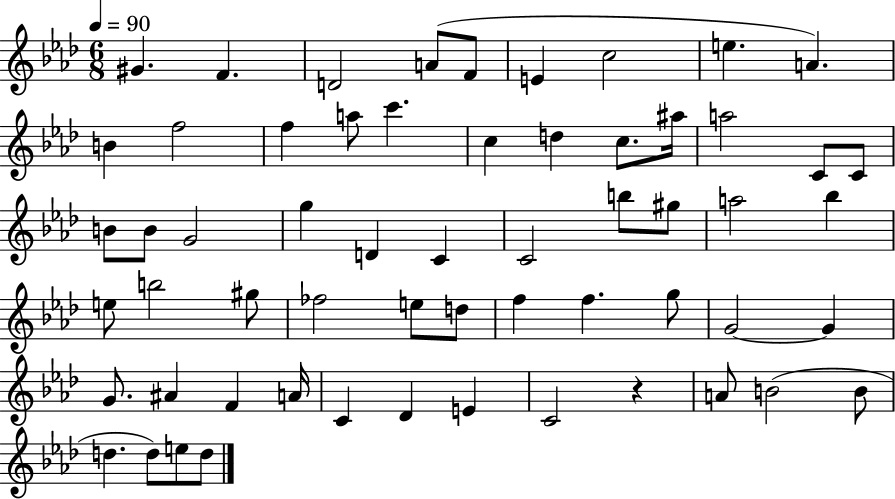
X:1
T:
M:6/8
L:1/8
Q:1/4=90
K:Ab
^G3 F3 | =D4 (=A F | =E2 c4 | =e3 =A3) |
=B2 f4 | f2 =a c'3 | c2 =d2 c3/2 ^a/2 | =a4 C C |
=B =B G4 | g2 =D2 C2 | C4 =b ^g | =a4 b2 |
=e =b4 ^g | _f4 =e =d | f2 f3 g | G4- G2 |
G3/2 ^A2 F2 =A/2 | C2 D2 =E2 | C4 z2 | =A (=B4 =B |
=d3 =d) =e =d |]